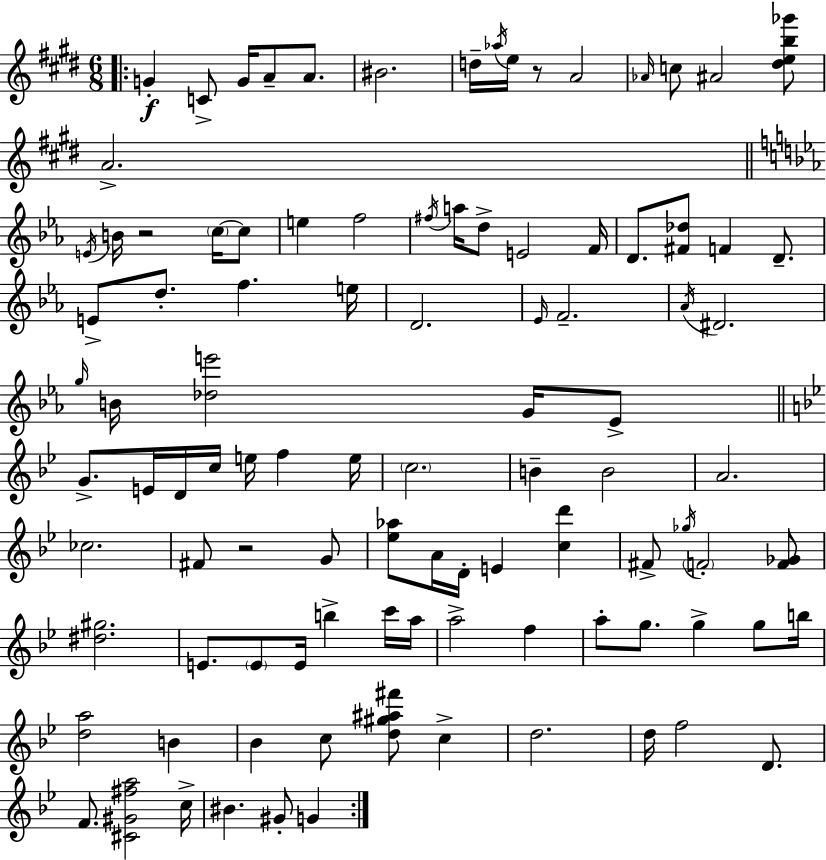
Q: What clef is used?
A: treble